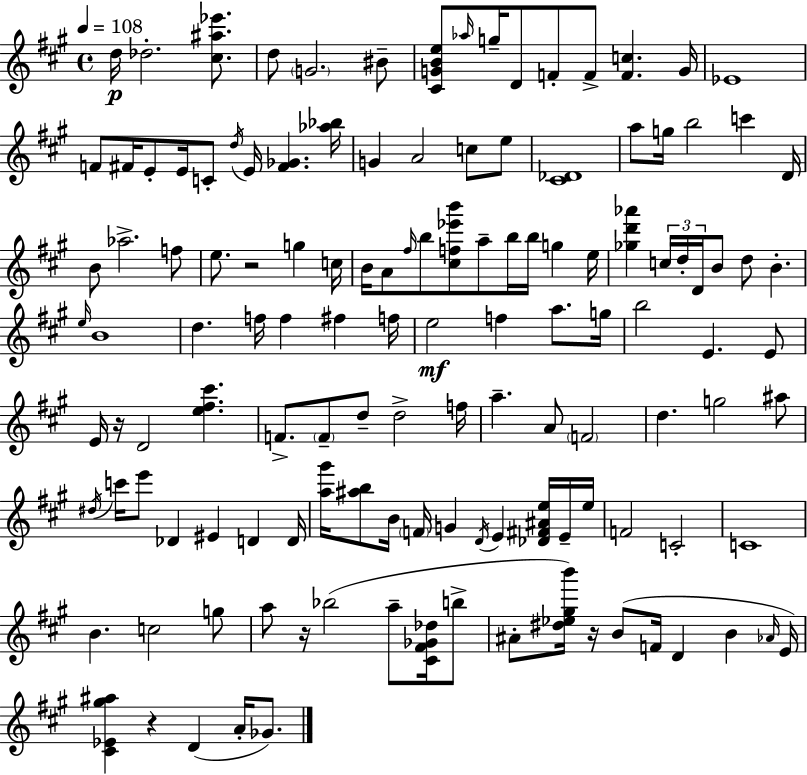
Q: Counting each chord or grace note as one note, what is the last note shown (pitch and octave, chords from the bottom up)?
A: Gb4